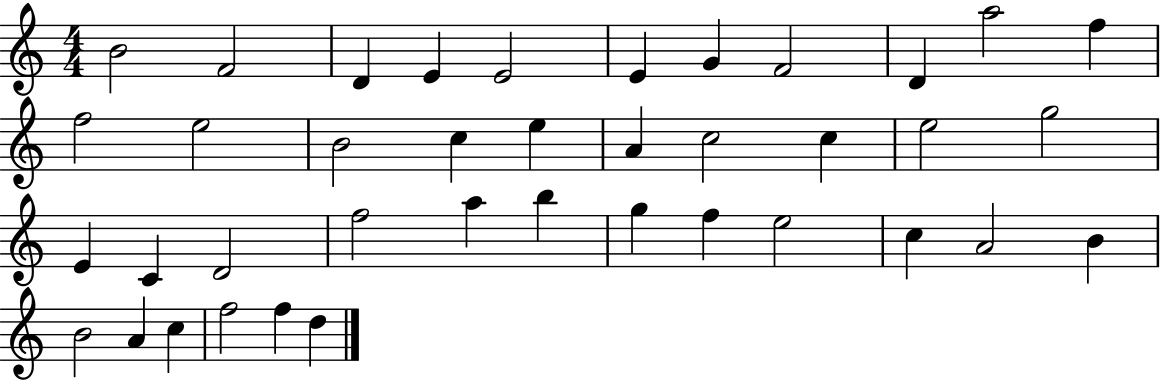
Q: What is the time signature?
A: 4/4